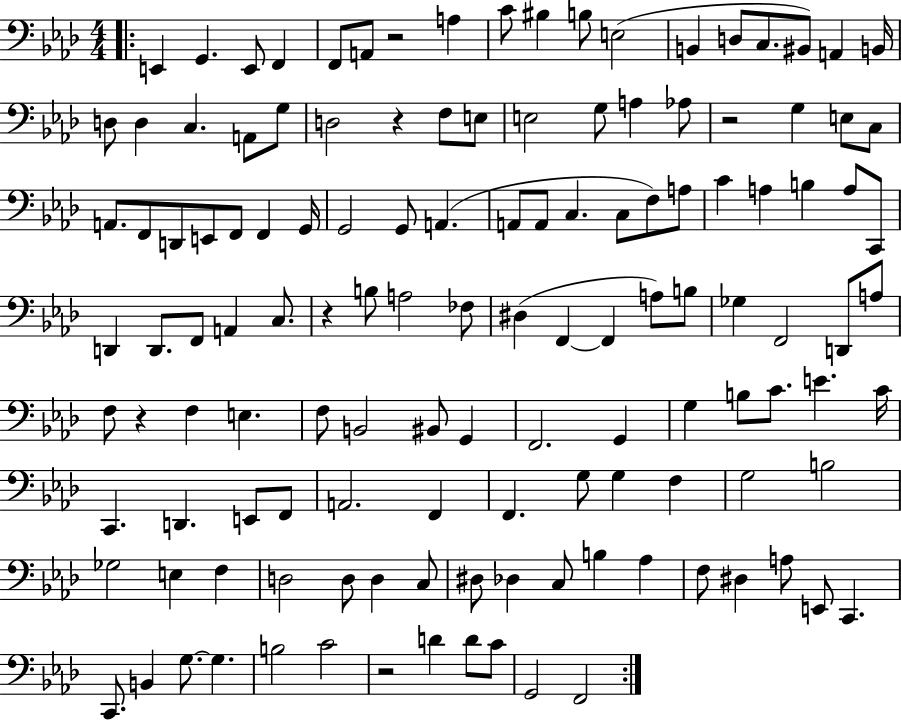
X:1
T:
M:4/4
L:1/8
K:Ab clef=bass
|: =E,,2 G,,3 =E,, F,,2 | F,, =A,, z4 =A,2 | C ^B,2 =B, (=E,4 | =B,,2 =D, C,3/2 ^B,,) =A,,2 =B,,/2 |
=D, =D,2 C,3 =A,, G, | =D,4 z2 F, =E, | =E,4 G, =A,2 _A, | z4 G,2 =E, C, |
=A,,3/2 F,, =D,, =E,, F,, F,,2 G,,/2 | G,,4 G,, (=A,,3 | =A,, =A,, C,3 C, F,) =A, | C2 =A,2 =B,2 =A, C,, |
=D,,2 =D,,3/2 F,, =A,,2 C,3/2 | z2 =B, =A,4 _F, | (^D,2 F,,2- F,,2 =A,) =B, | _G,2 F,,4 =D,, =A, |
F, z2 F,2 =E,3 | F, =B,,4 ^B,, G,,2 | F,,6 G,,2 | G,2 =B, C3/2 =E3 C/2 |
C,,3 =D,,3 =E,, F,, | =A,,6 F,,2 | F,,3 G, G,2 F,2 | G,4 =B,4 |
_G,4 =E,2 F,2 | =D,4 =D, =D,2 C, | ^D, _D,2 C, =B,2 A,2 | F, ^D,2 =A, =E,, C,,3 |
C,,3/2 =B,,2 G,3/2- G,3 | =B,4 C4 | z4 =D2 =D C | G,,4 F,,4 :|